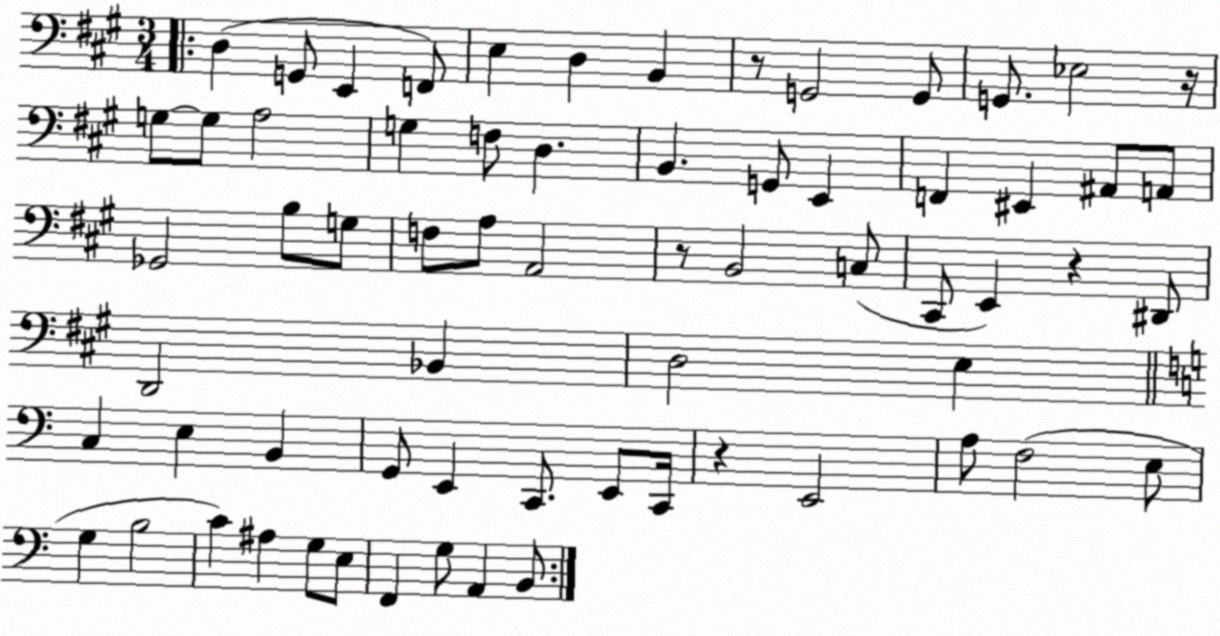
X:1
T:
M:3/4
L:1/8
K:A clef=bass
|: (D,2 =G,, E,,2 =F,,) | E,2 D,2 B,,2 | z =G,,4 =G,, | =G,,3/2 _E,4 z/2 |
=G,- =G, A,4 | =G,2 =F, D,3 | B,,3 =G,, E,,2 | =F,,2 ^E,,2 ^A,, =A,, |
_G,,4 B, =G, | =F, A, A,,4 | z B,,4 (=C, | C,, E,,2) z2 ^D,, |
D,,4 _B,,2 | D,4 E,2 ||
K:C clef=bass
C,2 E,2 B,,2 | G,, E,,2 C,,3/2 E,, C,,/2 | z2 E,,4 | A, (F,4 E, |
G,2 B,4 | C2) ^A,2 G, E, | F,,2 G, A,,2 B,, :|